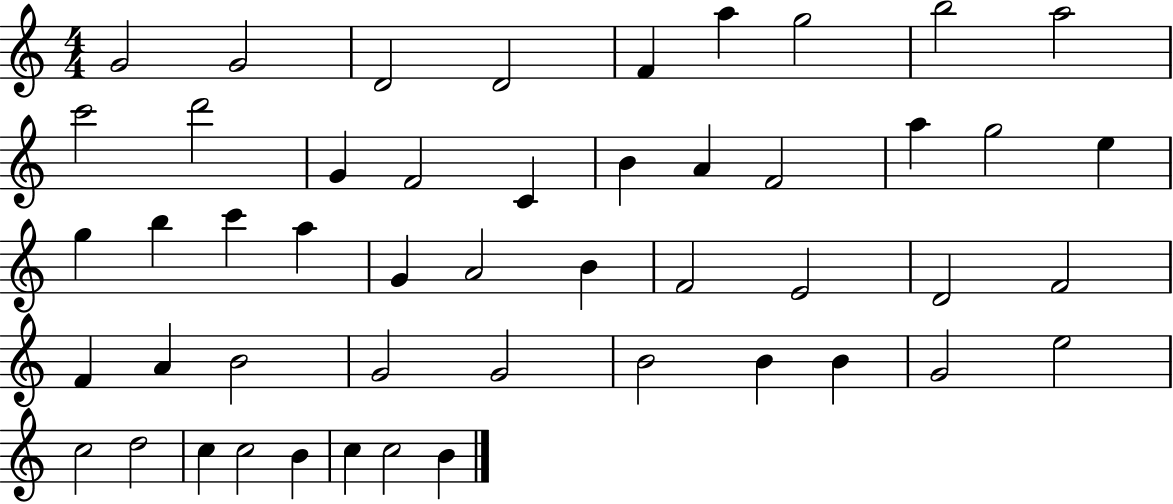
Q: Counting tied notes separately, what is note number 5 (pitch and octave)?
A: F4